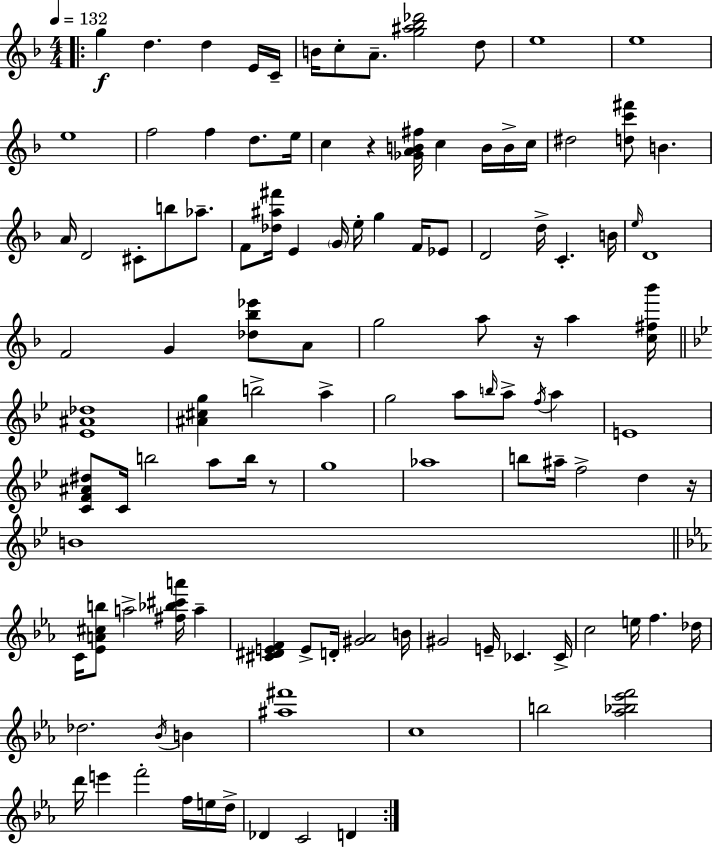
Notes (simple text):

G5/q D5/q. D5/q E4/s C4/s B4/s C5/e A4/e. [G5,A#5,Bb5,Db6]/h D5/e E5/w E5/w E5/w F5/h F5/q D5/e. E5/s C5/q R/q [Gb4,A4,B4,F#5]/s C5/q B4/s B4/s C5/s D#5/h [D5,C6,F#6]/e B4/q. A4/s D4/h C#4/e B5/e Ab5/e. F4/e [Db5,A#5,F#6]/s E4/q G4/s E5/s G5/q F4/s Eb4/e D4/h D5/s C4/q. B4/s {E5/s} D4/w F4/h G4/q [Db5,Bb5,Eb6]/e A4/e G5/h A5/e R/s A5/q [C5,F#5,Bb6]/s [Eb4,A#4,Db5]/w [A#4,C#5,G5]/q B5/h A5/q G5/h A5/e {B5/s} A5/e {F5/s} A5/q E4/w [C4,F4,A#4,D#5]/e C4/s B5/h A5/e B5/s R/e G5/w Ab5/w B5/e A#5/s F5/h D5/q R/s B4/w C4/s [Eb4,A4,C#5,B5]/e A5/h [F#5,Bb5,C#6,A6]/s A5/q [C#4,D#4,E4,F4]/q E4/e D4/s [G#4,Ab4]/h B4/s G#4/h E4/s Cb4/q. Cb4/s C5/h E5/s F5/q. Db5/s Db5/h. {Bb4/s} B4/q [A#5,F#6]/w C5/w B5/h [Ab5,Bb5,Eb6,F6]/h D6/s E6/q F6/h F5/s E5/s D5/s Db4/q C4/h D4/q